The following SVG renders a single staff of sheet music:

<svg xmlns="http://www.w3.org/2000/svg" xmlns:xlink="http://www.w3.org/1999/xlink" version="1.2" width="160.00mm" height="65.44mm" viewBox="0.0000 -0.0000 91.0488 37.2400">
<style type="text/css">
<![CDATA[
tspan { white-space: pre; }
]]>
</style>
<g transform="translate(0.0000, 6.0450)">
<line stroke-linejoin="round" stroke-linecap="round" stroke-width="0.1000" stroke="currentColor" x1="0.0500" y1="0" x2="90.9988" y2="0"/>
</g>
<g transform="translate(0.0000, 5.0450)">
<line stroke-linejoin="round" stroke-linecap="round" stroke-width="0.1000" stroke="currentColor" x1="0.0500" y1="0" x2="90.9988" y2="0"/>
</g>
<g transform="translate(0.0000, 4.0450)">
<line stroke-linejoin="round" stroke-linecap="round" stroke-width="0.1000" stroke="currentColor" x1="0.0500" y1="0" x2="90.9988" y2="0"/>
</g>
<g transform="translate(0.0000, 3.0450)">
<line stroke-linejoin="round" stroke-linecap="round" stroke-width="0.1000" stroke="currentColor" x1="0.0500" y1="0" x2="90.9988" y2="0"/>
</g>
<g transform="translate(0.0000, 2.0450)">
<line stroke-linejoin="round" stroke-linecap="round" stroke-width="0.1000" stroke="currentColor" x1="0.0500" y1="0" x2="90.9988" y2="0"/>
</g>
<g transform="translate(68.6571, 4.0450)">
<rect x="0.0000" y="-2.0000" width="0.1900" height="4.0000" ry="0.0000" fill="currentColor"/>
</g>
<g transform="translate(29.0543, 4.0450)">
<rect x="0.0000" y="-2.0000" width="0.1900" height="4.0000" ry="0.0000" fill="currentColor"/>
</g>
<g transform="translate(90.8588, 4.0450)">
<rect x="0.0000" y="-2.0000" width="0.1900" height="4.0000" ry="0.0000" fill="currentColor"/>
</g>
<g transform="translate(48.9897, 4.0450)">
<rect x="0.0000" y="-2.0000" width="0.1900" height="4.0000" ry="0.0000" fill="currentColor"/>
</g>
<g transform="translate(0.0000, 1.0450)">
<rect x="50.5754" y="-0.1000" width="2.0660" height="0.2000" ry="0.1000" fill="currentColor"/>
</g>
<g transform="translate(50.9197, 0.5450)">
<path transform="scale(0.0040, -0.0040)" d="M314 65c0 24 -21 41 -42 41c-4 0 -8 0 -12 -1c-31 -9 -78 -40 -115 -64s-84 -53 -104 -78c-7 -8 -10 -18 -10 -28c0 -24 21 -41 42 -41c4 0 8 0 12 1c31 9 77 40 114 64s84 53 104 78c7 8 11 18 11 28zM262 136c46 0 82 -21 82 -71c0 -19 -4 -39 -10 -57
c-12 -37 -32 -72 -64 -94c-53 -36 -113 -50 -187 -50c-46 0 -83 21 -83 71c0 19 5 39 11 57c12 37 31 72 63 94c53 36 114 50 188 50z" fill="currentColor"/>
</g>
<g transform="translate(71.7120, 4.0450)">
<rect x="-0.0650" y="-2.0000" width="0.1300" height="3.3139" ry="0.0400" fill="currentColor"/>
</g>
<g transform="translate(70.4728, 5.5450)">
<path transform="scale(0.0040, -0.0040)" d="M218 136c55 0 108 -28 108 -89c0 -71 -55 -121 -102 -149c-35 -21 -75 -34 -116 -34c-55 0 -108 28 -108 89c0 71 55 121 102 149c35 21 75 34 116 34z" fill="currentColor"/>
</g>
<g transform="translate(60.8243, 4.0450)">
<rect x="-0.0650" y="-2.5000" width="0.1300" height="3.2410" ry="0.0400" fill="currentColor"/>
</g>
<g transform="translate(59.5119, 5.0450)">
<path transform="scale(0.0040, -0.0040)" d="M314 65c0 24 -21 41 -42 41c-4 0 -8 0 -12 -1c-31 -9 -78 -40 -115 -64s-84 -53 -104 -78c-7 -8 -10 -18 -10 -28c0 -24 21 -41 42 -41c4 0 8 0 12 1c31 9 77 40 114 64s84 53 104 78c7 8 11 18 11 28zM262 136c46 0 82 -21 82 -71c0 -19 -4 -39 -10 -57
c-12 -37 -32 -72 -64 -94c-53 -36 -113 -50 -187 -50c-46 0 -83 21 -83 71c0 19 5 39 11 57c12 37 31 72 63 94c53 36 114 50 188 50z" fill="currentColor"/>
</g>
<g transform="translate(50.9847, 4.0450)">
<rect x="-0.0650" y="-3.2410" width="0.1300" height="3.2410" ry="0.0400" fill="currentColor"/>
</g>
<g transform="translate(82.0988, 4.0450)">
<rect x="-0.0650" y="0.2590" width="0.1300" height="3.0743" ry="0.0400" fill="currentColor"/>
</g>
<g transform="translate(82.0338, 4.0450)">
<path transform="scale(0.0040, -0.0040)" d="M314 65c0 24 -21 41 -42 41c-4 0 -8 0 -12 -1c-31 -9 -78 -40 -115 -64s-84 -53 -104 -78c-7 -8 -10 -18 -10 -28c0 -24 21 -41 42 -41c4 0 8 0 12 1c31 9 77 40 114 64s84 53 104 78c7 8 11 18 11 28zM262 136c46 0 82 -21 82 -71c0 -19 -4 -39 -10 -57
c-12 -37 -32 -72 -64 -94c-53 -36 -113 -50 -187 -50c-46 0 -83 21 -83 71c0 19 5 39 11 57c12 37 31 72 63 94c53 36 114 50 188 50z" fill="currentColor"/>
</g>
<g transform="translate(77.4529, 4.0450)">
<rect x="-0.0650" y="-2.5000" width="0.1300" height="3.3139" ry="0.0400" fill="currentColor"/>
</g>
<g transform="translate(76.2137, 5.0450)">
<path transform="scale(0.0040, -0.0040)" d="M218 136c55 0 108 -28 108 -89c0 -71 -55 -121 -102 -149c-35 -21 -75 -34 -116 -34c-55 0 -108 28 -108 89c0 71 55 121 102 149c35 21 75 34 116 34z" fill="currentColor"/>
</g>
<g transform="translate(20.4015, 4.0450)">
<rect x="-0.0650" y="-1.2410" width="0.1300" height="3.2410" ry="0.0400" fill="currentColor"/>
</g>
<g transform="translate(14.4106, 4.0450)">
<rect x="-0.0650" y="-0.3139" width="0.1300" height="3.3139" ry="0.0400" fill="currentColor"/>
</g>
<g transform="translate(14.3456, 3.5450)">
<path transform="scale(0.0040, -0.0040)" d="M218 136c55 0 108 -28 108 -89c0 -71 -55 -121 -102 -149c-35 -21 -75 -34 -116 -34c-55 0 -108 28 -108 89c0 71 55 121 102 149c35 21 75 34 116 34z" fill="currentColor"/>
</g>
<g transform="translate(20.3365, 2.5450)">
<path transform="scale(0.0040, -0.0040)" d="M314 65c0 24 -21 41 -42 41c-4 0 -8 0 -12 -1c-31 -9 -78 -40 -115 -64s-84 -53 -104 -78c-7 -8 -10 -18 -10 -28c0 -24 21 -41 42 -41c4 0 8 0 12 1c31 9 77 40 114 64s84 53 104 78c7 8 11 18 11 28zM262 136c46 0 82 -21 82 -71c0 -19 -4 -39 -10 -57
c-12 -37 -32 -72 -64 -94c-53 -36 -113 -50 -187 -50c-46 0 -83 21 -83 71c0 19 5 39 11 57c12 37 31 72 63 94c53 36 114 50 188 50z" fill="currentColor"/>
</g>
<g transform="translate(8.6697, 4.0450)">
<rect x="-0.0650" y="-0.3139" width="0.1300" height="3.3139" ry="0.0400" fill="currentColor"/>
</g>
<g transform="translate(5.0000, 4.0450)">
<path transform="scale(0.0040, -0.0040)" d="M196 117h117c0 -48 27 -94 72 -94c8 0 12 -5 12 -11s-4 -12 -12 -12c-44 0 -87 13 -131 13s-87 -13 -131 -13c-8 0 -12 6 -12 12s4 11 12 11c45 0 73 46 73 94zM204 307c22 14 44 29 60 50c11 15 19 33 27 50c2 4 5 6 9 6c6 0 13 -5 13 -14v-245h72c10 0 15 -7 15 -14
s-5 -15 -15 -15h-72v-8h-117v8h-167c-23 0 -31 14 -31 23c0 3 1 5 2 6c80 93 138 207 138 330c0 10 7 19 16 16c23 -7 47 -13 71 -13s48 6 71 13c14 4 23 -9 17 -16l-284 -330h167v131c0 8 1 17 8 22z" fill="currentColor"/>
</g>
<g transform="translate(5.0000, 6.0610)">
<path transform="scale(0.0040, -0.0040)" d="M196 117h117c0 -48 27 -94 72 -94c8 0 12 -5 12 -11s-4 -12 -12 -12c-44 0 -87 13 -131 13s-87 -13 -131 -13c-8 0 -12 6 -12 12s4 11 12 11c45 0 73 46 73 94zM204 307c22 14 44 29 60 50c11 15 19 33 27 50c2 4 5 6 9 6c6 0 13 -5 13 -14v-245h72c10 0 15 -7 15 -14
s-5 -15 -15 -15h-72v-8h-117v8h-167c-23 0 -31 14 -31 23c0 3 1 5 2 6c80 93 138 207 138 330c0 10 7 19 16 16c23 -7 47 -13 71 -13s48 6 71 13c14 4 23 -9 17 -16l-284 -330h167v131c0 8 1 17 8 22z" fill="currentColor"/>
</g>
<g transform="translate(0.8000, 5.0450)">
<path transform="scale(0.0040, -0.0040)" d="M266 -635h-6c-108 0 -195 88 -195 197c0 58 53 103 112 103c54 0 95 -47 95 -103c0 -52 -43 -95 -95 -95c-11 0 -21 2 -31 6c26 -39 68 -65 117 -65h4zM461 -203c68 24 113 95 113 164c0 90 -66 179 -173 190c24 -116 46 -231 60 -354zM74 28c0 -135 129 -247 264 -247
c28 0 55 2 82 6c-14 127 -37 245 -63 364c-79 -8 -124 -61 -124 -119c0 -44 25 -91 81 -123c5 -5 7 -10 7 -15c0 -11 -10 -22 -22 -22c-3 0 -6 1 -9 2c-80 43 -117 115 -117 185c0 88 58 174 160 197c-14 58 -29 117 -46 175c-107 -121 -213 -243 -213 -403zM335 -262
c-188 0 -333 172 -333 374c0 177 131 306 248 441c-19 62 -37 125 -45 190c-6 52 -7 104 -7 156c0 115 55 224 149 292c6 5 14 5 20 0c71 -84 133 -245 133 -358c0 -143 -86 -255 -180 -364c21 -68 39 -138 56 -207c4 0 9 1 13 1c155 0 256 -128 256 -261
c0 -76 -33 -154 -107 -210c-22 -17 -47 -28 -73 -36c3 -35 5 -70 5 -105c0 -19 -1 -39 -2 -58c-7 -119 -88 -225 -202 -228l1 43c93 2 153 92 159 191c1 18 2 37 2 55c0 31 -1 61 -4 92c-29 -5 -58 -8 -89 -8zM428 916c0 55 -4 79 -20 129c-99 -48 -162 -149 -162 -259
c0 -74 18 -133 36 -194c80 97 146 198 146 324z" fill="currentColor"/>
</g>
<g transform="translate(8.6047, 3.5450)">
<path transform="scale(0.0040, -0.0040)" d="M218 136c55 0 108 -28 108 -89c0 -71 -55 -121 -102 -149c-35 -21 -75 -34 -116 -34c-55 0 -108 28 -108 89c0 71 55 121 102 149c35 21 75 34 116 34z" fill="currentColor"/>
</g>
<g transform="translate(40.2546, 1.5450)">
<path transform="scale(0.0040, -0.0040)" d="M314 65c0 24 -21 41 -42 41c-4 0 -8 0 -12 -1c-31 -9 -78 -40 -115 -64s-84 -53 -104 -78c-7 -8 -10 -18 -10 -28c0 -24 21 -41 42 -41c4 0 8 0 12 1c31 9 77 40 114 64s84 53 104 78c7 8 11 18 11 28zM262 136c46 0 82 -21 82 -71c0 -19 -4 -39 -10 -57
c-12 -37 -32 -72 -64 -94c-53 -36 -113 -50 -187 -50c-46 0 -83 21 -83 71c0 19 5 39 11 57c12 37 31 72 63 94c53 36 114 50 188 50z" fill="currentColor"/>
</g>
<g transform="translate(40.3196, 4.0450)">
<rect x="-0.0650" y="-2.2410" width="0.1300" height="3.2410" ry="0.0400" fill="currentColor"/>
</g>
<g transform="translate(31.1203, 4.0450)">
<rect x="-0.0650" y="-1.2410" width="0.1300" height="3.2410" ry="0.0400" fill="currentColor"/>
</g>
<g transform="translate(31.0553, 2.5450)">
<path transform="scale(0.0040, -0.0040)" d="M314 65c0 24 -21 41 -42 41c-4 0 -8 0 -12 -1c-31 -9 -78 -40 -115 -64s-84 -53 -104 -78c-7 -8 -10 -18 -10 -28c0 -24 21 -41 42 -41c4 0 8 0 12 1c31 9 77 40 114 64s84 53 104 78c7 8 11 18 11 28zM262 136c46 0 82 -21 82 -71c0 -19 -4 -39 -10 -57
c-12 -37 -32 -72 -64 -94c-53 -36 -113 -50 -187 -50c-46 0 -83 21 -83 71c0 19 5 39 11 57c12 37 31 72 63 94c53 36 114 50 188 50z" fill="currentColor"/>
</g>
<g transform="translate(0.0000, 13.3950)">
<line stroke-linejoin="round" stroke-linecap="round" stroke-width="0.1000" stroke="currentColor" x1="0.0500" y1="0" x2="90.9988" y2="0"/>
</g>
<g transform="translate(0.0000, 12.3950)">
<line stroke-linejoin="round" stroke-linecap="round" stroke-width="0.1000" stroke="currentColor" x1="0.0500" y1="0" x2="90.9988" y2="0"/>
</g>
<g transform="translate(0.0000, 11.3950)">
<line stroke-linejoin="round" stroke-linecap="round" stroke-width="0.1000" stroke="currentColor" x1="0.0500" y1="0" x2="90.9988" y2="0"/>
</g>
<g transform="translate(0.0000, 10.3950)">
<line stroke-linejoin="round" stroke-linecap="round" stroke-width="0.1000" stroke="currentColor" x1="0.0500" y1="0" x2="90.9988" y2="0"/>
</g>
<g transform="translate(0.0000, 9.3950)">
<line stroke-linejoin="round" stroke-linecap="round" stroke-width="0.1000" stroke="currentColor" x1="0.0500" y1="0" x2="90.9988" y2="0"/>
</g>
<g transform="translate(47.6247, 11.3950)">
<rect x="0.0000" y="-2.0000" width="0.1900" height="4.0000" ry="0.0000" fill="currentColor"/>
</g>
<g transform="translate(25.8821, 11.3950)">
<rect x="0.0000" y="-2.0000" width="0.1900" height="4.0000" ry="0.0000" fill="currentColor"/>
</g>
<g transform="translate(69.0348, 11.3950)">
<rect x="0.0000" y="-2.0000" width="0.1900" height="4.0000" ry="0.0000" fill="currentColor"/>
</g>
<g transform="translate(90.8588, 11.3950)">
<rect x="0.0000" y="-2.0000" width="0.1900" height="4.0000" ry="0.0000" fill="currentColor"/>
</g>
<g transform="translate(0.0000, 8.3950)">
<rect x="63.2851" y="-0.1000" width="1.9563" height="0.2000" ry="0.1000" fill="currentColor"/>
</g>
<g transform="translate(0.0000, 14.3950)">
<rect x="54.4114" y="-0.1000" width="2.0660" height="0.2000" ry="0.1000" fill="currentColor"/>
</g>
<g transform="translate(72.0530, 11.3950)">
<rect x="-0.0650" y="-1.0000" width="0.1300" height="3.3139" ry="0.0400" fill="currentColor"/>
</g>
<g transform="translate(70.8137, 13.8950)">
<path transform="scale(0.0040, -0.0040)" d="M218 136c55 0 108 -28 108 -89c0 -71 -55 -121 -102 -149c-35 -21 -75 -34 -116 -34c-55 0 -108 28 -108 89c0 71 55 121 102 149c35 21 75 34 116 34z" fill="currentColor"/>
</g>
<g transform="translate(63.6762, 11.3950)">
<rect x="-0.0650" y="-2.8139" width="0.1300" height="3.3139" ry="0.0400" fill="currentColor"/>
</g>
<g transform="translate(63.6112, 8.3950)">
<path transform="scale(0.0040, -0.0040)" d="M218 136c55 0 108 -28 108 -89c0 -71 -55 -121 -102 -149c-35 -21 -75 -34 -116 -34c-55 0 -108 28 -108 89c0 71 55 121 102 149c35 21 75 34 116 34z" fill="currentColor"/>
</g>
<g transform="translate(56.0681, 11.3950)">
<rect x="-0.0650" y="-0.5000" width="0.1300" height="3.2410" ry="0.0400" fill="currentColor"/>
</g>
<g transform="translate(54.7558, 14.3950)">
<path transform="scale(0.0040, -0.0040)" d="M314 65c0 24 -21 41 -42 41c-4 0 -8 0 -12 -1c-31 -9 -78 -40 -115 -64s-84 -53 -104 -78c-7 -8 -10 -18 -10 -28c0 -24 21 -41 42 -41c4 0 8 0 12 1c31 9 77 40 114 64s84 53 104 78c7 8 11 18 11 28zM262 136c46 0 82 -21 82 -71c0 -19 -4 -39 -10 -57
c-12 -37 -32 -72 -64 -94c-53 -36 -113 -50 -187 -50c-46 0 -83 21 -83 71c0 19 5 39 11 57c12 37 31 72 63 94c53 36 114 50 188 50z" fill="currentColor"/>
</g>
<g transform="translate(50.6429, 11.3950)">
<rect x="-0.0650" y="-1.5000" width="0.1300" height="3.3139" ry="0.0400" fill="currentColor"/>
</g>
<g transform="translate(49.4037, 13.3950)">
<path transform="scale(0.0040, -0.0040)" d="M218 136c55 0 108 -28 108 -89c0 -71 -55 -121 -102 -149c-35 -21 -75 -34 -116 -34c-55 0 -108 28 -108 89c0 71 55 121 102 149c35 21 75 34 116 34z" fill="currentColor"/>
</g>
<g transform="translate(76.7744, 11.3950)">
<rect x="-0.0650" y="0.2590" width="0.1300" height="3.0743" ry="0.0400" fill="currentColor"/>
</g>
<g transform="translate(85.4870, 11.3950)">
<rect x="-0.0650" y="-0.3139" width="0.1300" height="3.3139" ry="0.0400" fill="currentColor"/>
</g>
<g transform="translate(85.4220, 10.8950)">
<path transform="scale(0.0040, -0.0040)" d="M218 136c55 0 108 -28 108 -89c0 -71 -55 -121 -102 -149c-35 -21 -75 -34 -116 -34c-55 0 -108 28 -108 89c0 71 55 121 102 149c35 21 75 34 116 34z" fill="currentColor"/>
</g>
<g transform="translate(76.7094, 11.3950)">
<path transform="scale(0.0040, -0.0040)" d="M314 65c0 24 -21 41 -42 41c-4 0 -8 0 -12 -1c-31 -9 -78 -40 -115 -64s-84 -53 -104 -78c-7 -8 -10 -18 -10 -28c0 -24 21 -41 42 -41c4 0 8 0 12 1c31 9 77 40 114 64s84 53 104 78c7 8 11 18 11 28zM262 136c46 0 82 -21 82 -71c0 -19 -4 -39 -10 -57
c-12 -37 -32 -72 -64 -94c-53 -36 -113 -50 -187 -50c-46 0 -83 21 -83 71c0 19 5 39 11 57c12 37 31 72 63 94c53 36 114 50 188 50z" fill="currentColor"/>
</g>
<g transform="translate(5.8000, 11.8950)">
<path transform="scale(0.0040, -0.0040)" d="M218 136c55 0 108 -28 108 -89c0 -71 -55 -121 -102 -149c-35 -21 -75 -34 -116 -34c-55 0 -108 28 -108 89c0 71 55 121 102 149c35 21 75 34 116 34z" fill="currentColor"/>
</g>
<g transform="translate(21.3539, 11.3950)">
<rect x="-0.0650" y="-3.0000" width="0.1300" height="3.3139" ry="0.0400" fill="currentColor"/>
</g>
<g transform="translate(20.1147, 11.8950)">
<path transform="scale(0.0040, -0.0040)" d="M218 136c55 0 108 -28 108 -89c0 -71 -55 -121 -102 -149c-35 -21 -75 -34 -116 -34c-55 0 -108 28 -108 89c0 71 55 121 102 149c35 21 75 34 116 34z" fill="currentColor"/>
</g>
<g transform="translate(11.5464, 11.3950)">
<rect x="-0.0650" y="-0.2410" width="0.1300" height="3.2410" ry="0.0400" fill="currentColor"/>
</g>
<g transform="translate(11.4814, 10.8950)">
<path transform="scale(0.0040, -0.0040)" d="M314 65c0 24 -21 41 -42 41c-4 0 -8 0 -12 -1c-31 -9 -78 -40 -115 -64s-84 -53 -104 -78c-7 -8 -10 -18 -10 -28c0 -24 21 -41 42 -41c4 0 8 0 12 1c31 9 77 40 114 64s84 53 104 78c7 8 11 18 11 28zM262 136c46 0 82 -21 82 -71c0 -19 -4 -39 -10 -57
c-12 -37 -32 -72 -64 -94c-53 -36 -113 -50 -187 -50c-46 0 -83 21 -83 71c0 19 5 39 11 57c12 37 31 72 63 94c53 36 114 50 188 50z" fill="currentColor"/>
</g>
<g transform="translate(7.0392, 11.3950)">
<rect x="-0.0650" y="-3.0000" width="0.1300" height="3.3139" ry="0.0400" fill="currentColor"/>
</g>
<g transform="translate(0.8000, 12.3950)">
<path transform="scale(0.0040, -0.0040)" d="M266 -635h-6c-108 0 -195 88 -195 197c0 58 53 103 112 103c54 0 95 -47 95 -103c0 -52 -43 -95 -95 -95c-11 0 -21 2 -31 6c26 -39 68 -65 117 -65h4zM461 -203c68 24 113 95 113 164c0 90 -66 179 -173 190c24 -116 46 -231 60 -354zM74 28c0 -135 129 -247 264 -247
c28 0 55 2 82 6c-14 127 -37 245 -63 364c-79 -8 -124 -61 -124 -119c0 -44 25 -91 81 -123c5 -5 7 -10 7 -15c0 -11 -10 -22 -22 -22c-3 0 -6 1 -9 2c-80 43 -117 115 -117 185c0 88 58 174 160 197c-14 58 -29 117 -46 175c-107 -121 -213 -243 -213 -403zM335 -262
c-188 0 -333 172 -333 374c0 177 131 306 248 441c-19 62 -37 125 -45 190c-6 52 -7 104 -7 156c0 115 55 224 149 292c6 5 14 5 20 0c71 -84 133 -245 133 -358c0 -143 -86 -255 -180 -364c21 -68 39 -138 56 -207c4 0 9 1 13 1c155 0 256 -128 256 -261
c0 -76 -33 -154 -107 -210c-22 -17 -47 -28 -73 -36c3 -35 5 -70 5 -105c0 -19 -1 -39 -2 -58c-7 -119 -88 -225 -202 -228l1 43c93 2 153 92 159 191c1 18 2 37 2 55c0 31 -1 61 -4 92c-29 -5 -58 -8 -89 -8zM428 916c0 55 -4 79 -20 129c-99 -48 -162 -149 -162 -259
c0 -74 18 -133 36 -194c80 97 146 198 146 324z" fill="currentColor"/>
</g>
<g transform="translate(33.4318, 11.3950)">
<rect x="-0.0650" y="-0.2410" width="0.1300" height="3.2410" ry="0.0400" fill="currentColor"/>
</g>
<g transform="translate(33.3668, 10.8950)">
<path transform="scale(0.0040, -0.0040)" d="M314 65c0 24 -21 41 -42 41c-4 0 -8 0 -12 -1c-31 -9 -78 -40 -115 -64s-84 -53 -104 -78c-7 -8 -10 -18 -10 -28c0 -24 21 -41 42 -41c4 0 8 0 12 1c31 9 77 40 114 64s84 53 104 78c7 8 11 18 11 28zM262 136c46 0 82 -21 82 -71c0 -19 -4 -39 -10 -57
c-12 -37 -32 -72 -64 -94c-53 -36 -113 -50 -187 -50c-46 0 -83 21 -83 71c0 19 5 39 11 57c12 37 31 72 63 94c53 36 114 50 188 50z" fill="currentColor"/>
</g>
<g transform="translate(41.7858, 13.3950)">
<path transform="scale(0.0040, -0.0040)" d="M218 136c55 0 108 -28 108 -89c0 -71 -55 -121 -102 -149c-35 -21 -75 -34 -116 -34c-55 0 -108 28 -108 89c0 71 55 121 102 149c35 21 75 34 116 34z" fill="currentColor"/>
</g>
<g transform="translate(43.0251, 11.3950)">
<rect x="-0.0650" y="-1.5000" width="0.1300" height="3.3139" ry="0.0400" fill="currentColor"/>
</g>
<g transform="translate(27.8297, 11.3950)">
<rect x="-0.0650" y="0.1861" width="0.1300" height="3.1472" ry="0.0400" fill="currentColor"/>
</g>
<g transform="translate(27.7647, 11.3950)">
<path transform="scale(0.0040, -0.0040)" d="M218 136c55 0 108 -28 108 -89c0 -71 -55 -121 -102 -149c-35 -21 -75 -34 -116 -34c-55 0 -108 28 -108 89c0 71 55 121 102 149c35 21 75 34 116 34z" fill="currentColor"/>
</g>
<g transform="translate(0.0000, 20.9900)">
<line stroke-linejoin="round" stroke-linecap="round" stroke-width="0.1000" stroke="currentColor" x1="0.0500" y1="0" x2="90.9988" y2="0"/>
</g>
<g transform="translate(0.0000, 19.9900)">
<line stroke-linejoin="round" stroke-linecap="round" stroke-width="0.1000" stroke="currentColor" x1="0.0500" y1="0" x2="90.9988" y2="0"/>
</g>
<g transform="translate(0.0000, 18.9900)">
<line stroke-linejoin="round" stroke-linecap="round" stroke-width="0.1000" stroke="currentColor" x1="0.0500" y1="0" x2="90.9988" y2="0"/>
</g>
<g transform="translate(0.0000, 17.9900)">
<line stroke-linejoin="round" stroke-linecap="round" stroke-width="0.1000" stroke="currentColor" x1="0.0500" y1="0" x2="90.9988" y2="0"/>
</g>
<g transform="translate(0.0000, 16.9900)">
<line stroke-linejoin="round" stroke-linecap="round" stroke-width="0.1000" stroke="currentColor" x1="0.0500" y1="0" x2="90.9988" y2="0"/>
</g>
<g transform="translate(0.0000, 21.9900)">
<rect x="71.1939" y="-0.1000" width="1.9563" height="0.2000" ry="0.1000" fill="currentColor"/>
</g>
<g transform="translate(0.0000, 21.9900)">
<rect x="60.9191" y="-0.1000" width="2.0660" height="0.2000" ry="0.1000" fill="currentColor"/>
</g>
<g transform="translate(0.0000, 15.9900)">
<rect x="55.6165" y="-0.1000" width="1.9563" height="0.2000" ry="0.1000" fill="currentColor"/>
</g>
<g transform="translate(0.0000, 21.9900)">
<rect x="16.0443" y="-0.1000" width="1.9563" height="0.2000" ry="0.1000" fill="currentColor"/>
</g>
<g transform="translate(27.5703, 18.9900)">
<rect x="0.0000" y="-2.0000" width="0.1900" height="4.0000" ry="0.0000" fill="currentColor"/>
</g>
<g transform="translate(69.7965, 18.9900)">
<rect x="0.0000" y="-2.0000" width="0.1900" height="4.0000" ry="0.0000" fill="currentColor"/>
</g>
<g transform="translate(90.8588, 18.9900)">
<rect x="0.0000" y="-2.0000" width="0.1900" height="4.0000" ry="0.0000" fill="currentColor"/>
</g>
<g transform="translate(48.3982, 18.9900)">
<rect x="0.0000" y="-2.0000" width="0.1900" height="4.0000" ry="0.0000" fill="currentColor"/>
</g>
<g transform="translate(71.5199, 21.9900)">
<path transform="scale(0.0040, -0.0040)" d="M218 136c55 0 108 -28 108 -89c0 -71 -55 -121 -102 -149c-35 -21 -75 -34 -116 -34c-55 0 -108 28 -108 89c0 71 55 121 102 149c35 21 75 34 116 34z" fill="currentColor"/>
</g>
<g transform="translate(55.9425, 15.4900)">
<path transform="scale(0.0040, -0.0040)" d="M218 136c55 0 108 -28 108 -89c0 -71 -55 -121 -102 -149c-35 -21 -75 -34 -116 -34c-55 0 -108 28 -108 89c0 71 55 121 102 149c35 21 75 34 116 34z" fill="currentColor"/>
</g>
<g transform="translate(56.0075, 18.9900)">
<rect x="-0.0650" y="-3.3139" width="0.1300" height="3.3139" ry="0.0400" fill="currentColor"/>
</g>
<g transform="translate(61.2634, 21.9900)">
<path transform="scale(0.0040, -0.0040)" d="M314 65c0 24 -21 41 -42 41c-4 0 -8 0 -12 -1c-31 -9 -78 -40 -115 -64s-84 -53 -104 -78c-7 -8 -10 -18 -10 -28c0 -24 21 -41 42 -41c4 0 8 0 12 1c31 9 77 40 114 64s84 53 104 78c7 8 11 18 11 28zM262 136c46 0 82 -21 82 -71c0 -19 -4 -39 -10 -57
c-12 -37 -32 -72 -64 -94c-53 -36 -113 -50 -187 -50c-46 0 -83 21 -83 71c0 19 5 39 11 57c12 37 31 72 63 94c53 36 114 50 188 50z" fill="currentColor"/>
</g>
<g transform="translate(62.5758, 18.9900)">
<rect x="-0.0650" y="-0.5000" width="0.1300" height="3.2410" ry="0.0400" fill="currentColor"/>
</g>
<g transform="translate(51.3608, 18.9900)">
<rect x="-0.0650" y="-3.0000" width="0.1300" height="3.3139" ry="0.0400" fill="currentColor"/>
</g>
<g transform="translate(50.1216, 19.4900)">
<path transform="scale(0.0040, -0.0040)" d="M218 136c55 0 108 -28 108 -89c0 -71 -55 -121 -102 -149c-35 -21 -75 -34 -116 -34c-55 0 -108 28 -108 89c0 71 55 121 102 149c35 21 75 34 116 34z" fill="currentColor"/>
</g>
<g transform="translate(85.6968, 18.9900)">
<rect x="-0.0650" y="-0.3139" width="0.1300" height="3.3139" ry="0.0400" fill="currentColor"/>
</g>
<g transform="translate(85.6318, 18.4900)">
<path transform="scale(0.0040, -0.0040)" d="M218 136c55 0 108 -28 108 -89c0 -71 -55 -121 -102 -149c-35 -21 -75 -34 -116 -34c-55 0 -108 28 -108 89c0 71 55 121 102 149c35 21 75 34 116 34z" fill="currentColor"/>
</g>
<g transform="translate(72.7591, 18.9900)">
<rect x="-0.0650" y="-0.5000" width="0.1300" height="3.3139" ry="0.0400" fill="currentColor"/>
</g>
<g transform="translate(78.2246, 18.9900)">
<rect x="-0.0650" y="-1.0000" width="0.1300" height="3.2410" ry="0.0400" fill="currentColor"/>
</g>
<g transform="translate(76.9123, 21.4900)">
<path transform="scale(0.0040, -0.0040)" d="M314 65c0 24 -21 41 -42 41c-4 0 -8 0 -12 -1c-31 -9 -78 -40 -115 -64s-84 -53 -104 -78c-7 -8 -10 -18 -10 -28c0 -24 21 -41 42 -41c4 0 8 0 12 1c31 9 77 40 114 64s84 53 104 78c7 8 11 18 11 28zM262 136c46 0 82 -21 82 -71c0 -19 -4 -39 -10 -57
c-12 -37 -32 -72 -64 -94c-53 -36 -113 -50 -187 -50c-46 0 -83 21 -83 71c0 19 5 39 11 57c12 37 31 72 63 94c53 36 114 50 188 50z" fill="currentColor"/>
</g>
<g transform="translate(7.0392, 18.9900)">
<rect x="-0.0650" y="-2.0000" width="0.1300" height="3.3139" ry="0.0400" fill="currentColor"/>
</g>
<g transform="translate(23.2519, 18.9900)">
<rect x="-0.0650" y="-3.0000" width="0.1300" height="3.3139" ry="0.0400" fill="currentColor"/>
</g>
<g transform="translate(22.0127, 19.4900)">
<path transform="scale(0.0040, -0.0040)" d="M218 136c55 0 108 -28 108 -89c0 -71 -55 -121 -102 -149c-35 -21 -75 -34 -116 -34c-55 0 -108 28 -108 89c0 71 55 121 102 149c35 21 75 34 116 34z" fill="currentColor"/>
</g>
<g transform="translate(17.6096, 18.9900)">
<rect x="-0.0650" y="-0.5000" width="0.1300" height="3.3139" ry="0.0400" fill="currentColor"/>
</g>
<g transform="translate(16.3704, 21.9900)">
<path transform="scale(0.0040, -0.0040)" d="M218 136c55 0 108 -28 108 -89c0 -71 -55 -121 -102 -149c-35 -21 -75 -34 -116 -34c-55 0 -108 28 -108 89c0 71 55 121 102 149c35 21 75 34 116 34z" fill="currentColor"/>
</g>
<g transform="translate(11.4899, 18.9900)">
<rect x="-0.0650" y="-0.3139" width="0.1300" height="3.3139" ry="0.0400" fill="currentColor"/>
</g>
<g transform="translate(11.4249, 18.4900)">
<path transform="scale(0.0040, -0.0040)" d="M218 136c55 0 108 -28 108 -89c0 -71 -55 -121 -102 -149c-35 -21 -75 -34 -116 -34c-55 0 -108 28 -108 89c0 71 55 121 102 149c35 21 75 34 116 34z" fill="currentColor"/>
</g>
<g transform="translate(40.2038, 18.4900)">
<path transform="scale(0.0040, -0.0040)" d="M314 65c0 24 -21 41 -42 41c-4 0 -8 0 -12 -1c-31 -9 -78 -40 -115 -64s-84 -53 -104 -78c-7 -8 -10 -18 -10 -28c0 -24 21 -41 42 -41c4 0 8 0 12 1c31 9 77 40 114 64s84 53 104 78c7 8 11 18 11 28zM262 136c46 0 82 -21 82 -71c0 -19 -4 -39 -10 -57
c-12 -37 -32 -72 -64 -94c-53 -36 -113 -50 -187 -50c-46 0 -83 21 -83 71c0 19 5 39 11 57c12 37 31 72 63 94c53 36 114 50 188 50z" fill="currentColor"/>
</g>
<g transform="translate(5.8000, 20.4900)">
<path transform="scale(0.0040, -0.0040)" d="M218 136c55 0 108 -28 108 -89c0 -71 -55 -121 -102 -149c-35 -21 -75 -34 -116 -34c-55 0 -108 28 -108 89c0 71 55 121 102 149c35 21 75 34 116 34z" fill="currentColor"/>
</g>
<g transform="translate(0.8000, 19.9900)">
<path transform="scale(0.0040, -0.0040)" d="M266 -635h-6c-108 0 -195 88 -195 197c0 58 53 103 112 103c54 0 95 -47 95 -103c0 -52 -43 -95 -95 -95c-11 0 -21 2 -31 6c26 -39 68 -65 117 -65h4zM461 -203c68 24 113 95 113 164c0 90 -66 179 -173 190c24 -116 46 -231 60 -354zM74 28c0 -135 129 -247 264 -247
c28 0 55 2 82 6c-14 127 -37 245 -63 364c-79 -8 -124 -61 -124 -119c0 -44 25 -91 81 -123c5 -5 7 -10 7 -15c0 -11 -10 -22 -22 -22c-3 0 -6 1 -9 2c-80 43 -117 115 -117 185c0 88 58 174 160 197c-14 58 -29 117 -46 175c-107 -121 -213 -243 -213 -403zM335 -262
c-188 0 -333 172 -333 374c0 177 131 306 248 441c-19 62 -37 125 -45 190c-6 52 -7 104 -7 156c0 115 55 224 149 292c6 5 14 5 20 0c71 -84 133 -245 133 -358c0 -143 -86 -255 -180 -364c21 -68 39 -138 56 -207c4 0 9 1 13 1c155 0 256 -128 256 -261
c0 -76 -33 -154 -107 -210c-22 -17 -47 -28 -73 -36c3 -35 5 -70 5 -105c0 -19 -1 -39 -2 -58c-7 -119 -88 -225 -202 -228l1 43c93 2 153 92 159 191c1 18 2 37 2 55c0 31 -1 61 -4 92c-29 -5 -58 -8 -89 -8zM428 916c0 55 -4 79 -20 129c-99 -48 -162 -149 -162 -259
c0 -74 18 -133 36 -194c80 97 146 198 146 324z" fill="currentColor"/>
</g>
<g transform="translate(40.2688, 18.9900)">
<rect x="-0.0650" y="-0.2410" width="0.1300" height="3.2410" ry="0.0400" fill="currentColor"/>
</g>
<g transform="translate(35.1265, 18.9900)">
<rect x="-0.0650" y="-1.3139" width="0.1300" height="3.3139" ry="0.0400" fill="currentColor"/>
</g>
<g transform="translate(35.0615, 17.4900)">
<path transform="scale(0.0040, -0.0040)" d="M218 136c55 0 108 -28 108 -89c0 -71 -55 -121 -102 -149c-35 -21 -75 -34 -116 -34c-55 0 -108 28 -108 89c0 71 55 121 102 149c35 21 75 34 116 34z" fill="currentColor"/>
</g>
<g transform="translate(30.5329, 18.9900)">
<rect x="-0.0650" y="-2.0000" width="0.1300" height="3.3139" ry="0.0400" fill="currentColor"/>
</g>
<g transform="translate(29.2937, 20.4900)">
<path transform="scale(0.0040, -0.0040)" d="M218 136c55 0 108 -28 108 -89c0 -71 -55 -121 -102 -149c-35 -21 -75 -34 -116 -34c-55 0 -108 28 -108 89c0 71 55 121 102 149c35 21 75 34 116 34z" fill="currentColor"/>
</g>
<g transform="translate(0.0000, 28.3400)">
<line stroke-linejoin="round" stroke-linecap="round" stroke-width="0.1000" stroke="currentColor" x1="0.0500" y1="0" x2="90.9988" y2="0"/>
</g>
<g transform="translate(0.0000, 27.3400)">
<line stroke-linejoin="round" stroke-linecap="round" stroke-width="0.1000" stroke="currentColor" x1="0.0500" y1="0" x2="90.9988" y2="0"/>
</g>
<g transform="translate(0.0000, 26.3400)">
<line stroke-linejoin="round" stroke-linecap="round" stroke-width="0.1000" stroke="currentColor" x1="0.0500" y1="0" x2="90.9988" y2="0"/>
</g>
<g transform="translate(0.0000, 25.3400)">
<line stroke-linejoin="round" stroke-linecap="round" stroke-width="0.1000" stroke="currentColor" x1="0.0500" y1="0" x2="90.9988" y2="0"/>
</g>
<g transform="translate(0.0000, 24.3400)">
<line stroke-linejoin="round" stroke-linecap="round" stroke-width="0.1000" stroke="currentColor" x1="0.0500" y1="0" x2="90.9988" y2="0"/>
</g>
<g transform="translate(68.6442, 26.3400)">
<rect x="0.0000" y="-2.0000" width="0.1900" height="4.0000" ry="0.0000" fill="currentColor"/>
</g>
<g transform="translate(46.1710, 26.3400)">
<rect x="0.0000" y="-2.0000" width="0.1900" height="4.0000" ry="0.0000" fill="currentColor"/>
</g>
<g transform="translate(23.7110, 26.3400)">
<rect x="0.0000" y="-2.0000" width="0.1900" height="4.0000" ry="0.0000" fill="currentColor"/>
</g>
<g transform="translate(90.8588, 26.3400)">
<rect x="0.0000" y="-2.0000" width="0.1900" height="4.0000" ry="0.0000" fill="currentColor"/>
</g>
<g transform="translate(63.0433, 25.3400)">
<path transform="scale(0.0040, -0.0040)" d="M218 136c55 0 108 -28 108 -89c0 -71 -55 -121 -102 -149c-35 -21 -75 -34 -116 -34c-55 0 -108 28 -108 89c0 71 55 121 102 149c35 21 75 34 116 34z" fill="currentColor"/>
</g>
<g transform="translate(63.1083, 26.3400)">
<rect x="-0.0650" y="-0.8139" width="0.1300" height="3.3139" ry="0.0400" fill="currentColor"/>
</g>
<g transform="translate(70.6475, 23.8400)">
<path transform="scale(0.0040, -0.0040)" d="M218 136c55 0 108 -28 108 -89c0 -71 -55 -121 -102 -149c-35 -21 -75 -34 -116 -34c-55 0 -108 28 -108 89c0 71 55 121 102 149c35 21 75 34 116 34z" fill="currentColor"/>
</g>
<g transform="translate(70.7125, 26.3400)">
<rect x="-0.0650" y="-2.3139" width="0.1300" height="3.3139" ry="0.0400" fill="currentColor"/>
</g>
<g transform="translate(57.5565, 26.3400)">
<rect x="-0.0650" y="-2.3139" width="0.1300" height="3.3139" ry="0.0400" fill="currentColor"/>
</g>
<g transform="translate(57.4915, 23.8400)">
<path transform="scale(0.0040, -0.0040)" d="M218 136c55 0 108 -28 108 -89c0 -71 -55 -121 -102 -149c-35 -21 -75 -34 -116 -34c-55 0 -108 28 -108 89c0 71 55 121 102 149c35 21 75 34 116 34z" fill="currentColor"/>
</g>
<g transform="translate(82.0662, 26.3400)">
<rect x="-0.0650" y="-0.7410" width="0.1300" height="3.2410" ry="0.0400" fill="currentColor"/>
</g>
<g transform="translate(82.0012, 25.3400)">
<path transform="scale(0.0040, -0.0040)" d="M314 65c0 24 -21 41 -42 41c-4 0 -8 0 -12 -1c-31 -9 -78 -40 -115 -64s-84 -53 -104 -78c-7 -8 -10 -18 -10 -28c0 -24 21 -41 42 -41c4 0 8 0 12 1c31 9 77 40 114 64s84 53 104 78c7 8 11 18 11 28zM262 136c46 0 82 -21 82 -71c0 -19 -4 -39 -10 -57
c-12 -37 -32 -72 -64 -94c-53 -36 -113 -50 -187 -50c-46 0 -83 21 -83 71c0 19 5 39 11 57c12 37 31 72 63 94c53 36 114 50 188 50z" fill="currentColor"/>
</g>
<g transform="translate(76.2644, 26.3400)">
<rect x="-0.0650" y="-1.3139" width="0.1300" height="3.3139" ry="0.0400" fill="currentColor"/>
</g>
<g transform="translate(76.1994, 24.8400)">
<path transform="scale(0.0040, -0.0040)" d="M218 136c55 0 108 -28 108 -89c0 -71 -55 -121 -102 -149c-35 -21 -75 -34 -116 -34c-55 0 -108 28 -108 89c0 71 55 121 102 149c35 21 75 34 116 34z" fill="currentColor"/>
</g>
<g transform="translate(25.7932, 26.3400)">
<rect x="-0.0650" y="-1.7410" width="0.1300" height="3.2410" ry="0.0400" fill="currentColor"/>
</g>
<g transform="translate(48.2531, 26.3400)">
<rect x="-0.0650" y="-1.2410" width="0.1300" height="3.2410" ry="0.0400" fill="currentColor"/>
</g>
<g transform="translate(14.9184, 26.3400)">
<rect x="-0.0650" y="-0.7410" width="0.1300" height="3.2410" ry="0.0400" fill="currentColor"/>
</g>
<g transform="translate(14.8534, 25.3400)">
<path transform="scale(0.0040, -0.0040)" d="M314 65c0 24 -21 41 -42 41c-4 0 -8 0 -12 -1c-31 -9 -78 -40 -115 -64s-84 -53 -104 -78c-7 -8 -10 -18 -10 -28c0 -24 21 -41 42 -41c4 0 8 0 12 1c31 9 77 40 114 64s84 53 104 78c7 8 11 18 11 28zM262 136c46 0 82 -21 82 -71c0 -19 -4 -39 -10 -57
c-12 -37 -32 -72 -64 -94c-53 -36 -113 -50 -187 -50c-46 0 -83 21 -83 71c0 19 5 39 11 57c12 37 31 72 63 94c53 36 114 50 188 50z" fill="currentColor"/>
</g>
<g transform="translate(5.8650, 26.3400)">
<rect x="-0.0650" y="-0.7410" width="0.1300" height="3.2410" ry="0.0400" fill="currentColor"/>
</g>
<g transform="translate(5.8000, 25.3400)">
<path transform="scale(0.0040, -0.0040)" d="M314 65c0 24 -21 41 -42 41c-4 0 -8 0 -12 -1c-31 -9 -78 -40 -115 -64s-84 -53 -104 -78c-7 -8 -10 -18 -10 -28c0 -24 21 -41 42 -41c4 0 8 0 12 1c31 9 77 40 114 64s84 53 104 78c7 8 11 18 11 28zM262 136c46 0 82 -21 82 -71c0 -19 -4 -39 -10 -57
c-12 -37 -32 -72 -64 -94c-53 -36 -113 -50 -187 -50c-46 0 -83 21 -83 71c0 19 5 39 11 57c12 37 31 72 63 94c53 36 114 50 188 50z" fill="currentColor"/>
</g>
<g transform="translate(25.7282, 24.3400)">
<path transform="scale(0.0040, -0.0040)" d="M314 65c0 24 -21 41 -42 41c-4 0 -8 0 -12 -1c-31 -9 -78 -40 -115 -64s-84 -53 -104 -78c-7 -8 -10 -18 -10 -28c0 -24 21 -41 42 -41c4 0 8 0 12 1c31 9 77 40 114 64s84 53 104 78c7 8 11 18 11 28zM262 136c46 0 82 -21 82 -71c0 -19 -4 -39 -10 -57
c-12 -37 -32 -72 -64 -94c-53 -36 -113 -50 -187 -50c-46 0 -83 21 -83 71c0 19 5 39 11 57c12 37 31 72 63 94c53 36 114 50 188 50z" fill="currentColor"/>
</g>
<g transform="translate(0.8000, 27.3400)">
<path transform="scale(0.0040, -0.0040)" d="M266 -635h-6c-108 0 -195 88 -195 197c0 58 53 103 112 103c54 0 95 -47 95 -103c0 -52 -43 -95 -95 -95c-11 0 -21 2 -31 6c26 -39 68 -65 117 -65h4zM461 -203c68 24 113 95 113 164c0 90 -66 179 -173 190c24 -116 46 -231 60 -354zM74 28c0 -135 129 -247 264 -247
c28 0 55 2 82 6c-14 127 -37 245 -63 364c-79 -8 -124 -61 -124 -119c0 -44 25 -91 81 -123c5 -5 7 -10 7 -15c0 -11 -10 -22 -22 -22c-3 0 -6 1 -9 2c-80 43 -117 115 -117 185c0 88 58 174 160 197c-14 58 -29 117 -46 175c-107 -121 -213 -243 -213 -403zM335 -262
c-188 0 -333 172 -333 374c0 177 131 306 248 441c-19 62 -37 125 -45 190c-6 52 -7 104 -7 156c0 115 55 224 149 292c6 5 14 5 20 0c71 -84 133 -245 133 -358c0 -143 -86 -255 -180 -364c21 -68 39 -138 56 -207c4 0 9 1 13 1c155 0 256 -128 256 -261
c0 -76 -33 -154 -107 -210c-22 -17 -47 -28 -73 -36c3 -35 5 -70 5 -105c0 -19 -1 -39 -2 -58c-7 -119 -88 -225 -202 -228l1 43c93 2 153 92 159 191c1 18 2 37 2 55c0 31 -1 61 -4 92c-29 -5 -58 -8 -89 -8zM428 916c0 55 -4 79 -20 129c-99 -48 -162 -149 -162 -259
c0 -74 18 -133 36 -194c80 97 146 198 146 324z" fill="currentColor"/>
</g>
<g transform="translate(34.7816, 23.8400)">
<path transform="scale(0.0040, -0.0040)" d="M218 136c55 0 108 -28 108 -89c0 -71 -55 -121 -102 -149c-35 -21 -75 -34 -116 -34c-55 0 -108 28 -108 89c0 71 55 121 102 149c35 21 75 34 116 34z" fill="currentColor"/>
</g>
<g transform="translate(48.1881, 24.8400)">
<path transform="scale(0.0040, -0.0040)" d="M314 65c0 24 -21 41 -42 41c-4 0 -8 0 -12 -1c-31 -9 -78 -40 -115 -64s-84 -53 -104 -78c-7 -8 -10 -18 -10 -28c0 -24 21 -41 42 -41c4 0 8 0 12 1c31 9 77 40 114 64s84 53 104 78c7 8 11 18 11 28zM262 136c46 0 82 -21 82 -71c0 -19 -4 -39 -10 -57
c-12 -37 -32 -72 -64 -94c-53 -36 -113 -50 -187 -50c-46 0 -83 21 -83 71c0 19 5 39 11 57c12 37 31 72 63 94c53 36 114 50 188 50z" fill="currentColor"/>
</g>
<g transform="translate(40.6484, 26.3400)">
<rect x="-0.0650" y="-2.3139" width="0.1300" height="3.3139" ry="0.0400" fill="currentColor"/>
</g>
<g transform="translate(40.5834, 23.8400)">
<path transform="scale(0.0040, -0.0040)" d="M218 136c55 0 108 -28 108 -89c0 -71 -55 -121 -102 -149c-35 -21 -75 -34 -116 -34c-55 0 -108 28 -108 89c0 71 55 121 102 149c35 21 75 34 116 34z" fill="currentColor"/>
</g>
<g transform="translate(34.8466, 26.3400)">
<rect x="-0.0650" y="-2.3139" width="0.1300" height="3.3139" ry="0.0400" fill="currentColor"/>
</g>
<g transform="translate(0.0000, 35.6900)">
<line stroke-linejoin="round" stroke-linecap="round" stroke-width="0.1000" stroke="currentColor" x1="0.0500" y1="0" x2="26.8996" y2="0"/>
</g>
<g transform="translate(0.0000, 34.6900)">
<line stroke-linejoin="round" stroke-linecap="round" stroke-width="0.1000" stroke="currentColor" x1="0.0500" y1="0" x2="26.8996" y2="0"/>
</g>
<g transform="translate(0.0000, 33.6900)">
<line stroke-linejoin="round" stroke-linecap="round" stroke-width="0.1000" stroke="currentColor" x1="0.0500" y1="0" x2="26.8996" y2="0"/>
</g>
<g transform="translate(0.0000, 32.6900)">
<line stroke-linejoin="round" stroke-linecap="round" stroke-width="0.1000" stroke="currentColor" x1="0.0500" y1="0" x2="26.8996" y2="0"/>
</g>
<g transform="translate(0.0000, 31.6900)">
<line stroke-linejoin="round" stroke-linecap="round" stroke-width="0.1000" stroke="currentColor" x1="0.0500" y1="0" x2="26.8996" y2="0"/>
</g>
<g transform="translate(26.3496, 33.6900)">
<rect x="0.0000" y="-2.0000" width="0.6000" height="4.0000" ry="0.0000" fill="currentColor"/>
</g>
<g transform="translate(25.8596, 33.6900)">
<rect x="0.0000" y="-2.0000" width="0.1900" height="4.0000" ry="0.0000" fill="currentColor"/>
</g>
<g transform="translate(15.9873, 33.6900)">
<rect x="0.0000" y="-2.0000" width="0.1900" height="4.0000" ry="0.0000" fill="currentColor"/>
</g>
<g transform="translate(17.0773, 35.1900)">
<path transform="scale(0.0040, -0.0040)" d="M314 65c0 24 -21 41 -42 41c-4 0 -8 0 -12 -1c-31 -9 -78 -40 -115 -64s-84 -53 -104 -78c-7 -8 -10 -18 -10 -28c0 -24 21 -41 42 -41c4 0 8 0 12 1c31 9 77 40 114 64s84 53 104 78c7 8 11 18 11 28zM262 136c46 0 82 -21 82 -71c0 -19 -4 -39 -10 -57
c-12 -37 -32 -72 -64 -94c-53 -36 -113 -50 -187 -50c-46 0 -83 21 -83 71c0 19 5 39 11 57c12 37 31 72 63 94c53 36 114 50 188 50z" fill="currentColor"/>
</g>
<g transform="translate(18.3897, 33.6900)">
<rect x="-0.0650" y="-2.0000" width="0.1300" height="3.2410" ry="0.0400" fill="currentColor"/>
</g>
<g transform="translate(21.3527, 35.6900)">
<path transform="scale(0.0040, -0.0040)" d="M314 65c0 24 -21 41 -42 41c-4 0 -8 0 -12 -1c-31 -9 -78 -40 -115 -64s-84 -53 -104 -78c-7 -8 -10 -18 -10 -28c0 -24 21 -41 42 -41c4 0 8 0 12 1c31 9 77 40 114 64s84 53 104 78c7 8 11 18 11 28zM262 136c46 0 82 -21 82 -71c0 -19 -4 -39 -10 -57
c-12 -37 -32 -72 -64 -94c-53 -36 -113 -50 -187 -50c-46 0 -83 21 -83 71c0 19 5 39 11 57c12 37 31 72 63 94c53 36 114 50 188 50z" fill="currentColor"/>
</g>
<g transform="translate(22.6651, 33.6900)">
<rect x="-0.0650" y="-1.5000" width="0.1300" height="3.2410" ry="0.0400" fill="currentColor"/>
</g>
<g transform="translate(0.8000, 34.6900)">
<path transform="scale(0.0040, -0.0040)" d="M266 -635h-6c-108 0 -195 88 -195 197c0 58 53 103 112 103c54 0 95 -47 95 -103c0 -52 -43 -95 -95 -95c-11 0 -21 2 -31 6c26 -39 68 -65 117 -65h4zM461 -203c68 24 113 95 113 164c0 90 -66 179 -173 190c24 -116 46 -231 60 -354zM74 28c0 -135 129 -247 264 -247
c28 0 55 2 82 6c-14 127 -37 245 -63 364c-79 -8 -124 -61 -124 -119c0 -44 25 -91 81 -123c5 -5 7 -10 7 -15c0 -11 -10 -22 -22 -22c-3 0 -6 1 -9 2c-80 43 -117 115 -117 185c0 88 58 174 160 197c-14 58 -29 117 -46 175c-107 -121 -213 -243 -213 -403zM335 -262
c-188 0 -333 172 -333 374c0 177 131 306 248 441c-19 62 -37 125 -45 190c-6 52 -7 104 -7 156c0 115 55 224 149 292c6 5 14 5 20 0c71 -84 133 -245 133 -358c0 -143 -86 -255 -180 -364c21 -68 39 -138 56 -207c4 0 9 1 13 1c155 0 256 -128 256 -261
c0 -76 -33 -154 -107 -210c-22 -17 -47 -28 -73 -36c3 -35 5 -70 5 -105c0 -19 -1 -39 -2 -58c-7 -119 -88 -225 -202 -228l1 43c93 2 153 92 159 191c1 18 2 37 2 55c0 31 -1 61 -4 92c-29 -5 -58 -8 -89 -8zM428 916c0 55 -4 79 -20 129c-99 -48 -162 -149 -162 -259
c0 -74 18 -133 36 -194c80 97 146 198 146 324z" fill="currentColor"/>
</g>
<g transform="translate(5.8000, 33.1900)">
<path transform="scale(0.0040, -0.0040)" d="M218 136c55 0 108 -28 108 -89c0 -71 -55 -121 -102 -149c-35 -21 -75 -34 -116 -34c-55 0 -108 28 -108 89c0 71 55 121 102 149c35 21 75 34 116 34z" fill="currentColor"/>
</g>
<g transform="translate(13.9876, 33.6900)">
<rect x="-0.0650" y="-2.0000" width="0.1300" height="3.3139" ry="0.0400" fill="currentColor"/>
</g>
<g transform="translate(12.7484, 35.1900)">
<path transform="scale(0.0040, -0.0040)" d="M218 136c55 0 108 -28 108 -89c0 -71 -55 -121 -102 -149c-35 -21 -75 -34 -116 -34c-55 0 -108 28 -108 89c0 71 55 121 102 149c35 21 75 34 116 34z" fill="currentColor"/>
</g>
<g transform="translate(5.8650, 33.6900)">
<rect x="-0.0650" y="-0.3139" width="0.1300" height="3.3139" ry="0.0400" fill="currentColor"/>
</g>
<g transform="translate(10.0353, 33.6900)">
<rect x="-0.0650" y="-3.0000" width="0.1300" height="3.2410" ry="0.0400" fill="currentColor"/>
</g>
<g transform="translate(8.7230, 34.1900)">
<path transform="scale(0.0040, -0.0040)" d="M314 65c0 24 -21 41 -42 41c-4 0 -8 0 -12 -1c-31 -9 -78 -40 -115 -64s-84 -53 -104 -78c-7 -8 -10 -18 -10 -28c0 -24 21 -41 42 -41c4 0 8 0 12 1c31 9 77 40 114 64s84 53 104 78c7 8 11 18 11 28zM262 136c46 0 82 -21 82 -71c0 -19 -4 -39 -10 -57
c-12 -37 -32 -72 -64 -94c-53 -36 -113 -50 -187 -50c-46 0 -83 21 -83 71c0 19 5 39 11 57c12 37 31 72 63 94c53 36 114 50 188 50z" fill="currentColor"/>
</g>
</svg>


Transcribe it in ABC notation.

X:1
T:
M:4/4
L:1/8
K:C
c2 c2 e4 | e4 g4 | b4 G4 | F2 G2 B4 |
A2 c4 A2 | B2 c4 E2 | E2 C4 a2 | D2 B4 c2 |
F2 c2 C2 A2 | F2 e2 c4 | A2 b2 C4 | C2 D4 c2 |
d4 d4 | f4 g2 g2 | e4 g2 d2 | g2 e2 d4 |
c2 A4 F2 | F4 E4 |]